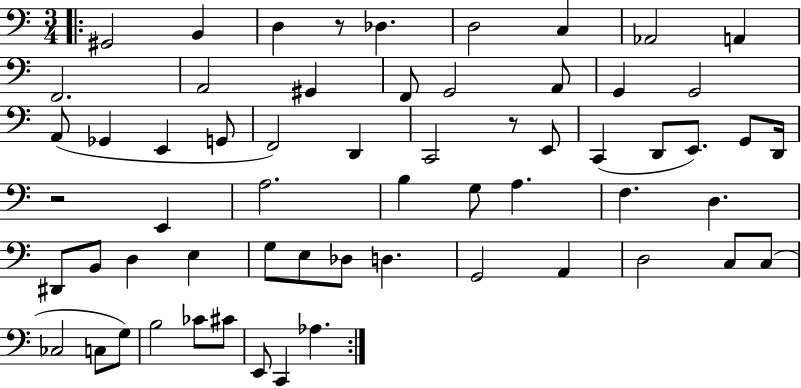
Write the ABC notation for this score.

X:1
T:
M:3/4
L:1/8
K:C clef=bass
|: ^G,,4 B,,2 | D,2 z _D,3 | D,4 C,2 | _A,,4 =A,,2 |
F,,6 | A,,4 ^G,,2 | F,, G,,4 A,, | G,,2 G,,4 |
(A,, _G,,2 E,,2 =G,, | F,,4) D,,2 | C,,4 z E,, | (C,,2 D,, E,,3/2) G,, D,,/2 |
z4 E,,2 | A,6 | B,2 G, A,3 | F,3 D,3 |
^D,, B,, =D,2 E,2 | G, E, _D, =D,3 | G,,4 A,,2 | D,4 C, (C, |
_C,4 =C, G,) | B,4 _C ^C | E,, C,,2 _A,3 :|